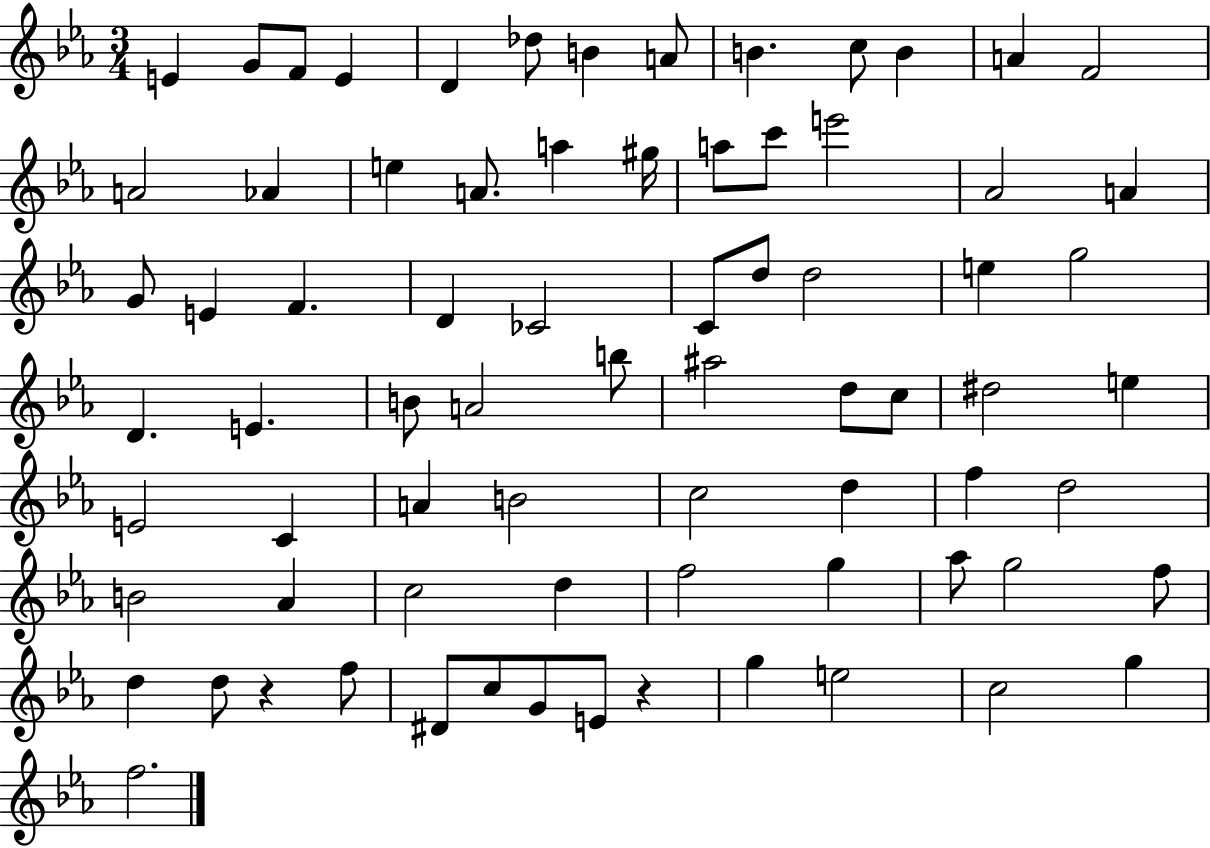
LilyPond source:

{
  \clef treble
  \numericTimeSignature
  \time 3/4
  \key ees \major
  e'4 g'8 f'8 e'4 | d'4 des''8 b'4 a'8 | b'4. c''8 b'4 | a'4 f'2 | \break a'2 aes'4 | e''4 a'8. a''4 gis''16 | a''8 c'''8 e'''2 | aes'2 a'4 | \break g'8 e'4 f'4. | d'4 ces'2 | c'8 d''8 d''2 | e''4 g''2 | \break d'4. e'4. | b'8 a'2 b''8 | ais''2 d''8 c''8 | dis''2 e''4 | \break e'2 c'4 | a'4 b'2 | c''2 d''4 | f''4 d''2 | \break b'2 aes'4 | c''2 d''4 | f''2 g''4 | aes''8 g''2 f''8 | \break d''4 d''8 r4 f''8 | dis'8 c''8 g'8 e'8 r4 | g''4 e''2 | c''2 g''4 | \break f''2. | \bar "|."
}